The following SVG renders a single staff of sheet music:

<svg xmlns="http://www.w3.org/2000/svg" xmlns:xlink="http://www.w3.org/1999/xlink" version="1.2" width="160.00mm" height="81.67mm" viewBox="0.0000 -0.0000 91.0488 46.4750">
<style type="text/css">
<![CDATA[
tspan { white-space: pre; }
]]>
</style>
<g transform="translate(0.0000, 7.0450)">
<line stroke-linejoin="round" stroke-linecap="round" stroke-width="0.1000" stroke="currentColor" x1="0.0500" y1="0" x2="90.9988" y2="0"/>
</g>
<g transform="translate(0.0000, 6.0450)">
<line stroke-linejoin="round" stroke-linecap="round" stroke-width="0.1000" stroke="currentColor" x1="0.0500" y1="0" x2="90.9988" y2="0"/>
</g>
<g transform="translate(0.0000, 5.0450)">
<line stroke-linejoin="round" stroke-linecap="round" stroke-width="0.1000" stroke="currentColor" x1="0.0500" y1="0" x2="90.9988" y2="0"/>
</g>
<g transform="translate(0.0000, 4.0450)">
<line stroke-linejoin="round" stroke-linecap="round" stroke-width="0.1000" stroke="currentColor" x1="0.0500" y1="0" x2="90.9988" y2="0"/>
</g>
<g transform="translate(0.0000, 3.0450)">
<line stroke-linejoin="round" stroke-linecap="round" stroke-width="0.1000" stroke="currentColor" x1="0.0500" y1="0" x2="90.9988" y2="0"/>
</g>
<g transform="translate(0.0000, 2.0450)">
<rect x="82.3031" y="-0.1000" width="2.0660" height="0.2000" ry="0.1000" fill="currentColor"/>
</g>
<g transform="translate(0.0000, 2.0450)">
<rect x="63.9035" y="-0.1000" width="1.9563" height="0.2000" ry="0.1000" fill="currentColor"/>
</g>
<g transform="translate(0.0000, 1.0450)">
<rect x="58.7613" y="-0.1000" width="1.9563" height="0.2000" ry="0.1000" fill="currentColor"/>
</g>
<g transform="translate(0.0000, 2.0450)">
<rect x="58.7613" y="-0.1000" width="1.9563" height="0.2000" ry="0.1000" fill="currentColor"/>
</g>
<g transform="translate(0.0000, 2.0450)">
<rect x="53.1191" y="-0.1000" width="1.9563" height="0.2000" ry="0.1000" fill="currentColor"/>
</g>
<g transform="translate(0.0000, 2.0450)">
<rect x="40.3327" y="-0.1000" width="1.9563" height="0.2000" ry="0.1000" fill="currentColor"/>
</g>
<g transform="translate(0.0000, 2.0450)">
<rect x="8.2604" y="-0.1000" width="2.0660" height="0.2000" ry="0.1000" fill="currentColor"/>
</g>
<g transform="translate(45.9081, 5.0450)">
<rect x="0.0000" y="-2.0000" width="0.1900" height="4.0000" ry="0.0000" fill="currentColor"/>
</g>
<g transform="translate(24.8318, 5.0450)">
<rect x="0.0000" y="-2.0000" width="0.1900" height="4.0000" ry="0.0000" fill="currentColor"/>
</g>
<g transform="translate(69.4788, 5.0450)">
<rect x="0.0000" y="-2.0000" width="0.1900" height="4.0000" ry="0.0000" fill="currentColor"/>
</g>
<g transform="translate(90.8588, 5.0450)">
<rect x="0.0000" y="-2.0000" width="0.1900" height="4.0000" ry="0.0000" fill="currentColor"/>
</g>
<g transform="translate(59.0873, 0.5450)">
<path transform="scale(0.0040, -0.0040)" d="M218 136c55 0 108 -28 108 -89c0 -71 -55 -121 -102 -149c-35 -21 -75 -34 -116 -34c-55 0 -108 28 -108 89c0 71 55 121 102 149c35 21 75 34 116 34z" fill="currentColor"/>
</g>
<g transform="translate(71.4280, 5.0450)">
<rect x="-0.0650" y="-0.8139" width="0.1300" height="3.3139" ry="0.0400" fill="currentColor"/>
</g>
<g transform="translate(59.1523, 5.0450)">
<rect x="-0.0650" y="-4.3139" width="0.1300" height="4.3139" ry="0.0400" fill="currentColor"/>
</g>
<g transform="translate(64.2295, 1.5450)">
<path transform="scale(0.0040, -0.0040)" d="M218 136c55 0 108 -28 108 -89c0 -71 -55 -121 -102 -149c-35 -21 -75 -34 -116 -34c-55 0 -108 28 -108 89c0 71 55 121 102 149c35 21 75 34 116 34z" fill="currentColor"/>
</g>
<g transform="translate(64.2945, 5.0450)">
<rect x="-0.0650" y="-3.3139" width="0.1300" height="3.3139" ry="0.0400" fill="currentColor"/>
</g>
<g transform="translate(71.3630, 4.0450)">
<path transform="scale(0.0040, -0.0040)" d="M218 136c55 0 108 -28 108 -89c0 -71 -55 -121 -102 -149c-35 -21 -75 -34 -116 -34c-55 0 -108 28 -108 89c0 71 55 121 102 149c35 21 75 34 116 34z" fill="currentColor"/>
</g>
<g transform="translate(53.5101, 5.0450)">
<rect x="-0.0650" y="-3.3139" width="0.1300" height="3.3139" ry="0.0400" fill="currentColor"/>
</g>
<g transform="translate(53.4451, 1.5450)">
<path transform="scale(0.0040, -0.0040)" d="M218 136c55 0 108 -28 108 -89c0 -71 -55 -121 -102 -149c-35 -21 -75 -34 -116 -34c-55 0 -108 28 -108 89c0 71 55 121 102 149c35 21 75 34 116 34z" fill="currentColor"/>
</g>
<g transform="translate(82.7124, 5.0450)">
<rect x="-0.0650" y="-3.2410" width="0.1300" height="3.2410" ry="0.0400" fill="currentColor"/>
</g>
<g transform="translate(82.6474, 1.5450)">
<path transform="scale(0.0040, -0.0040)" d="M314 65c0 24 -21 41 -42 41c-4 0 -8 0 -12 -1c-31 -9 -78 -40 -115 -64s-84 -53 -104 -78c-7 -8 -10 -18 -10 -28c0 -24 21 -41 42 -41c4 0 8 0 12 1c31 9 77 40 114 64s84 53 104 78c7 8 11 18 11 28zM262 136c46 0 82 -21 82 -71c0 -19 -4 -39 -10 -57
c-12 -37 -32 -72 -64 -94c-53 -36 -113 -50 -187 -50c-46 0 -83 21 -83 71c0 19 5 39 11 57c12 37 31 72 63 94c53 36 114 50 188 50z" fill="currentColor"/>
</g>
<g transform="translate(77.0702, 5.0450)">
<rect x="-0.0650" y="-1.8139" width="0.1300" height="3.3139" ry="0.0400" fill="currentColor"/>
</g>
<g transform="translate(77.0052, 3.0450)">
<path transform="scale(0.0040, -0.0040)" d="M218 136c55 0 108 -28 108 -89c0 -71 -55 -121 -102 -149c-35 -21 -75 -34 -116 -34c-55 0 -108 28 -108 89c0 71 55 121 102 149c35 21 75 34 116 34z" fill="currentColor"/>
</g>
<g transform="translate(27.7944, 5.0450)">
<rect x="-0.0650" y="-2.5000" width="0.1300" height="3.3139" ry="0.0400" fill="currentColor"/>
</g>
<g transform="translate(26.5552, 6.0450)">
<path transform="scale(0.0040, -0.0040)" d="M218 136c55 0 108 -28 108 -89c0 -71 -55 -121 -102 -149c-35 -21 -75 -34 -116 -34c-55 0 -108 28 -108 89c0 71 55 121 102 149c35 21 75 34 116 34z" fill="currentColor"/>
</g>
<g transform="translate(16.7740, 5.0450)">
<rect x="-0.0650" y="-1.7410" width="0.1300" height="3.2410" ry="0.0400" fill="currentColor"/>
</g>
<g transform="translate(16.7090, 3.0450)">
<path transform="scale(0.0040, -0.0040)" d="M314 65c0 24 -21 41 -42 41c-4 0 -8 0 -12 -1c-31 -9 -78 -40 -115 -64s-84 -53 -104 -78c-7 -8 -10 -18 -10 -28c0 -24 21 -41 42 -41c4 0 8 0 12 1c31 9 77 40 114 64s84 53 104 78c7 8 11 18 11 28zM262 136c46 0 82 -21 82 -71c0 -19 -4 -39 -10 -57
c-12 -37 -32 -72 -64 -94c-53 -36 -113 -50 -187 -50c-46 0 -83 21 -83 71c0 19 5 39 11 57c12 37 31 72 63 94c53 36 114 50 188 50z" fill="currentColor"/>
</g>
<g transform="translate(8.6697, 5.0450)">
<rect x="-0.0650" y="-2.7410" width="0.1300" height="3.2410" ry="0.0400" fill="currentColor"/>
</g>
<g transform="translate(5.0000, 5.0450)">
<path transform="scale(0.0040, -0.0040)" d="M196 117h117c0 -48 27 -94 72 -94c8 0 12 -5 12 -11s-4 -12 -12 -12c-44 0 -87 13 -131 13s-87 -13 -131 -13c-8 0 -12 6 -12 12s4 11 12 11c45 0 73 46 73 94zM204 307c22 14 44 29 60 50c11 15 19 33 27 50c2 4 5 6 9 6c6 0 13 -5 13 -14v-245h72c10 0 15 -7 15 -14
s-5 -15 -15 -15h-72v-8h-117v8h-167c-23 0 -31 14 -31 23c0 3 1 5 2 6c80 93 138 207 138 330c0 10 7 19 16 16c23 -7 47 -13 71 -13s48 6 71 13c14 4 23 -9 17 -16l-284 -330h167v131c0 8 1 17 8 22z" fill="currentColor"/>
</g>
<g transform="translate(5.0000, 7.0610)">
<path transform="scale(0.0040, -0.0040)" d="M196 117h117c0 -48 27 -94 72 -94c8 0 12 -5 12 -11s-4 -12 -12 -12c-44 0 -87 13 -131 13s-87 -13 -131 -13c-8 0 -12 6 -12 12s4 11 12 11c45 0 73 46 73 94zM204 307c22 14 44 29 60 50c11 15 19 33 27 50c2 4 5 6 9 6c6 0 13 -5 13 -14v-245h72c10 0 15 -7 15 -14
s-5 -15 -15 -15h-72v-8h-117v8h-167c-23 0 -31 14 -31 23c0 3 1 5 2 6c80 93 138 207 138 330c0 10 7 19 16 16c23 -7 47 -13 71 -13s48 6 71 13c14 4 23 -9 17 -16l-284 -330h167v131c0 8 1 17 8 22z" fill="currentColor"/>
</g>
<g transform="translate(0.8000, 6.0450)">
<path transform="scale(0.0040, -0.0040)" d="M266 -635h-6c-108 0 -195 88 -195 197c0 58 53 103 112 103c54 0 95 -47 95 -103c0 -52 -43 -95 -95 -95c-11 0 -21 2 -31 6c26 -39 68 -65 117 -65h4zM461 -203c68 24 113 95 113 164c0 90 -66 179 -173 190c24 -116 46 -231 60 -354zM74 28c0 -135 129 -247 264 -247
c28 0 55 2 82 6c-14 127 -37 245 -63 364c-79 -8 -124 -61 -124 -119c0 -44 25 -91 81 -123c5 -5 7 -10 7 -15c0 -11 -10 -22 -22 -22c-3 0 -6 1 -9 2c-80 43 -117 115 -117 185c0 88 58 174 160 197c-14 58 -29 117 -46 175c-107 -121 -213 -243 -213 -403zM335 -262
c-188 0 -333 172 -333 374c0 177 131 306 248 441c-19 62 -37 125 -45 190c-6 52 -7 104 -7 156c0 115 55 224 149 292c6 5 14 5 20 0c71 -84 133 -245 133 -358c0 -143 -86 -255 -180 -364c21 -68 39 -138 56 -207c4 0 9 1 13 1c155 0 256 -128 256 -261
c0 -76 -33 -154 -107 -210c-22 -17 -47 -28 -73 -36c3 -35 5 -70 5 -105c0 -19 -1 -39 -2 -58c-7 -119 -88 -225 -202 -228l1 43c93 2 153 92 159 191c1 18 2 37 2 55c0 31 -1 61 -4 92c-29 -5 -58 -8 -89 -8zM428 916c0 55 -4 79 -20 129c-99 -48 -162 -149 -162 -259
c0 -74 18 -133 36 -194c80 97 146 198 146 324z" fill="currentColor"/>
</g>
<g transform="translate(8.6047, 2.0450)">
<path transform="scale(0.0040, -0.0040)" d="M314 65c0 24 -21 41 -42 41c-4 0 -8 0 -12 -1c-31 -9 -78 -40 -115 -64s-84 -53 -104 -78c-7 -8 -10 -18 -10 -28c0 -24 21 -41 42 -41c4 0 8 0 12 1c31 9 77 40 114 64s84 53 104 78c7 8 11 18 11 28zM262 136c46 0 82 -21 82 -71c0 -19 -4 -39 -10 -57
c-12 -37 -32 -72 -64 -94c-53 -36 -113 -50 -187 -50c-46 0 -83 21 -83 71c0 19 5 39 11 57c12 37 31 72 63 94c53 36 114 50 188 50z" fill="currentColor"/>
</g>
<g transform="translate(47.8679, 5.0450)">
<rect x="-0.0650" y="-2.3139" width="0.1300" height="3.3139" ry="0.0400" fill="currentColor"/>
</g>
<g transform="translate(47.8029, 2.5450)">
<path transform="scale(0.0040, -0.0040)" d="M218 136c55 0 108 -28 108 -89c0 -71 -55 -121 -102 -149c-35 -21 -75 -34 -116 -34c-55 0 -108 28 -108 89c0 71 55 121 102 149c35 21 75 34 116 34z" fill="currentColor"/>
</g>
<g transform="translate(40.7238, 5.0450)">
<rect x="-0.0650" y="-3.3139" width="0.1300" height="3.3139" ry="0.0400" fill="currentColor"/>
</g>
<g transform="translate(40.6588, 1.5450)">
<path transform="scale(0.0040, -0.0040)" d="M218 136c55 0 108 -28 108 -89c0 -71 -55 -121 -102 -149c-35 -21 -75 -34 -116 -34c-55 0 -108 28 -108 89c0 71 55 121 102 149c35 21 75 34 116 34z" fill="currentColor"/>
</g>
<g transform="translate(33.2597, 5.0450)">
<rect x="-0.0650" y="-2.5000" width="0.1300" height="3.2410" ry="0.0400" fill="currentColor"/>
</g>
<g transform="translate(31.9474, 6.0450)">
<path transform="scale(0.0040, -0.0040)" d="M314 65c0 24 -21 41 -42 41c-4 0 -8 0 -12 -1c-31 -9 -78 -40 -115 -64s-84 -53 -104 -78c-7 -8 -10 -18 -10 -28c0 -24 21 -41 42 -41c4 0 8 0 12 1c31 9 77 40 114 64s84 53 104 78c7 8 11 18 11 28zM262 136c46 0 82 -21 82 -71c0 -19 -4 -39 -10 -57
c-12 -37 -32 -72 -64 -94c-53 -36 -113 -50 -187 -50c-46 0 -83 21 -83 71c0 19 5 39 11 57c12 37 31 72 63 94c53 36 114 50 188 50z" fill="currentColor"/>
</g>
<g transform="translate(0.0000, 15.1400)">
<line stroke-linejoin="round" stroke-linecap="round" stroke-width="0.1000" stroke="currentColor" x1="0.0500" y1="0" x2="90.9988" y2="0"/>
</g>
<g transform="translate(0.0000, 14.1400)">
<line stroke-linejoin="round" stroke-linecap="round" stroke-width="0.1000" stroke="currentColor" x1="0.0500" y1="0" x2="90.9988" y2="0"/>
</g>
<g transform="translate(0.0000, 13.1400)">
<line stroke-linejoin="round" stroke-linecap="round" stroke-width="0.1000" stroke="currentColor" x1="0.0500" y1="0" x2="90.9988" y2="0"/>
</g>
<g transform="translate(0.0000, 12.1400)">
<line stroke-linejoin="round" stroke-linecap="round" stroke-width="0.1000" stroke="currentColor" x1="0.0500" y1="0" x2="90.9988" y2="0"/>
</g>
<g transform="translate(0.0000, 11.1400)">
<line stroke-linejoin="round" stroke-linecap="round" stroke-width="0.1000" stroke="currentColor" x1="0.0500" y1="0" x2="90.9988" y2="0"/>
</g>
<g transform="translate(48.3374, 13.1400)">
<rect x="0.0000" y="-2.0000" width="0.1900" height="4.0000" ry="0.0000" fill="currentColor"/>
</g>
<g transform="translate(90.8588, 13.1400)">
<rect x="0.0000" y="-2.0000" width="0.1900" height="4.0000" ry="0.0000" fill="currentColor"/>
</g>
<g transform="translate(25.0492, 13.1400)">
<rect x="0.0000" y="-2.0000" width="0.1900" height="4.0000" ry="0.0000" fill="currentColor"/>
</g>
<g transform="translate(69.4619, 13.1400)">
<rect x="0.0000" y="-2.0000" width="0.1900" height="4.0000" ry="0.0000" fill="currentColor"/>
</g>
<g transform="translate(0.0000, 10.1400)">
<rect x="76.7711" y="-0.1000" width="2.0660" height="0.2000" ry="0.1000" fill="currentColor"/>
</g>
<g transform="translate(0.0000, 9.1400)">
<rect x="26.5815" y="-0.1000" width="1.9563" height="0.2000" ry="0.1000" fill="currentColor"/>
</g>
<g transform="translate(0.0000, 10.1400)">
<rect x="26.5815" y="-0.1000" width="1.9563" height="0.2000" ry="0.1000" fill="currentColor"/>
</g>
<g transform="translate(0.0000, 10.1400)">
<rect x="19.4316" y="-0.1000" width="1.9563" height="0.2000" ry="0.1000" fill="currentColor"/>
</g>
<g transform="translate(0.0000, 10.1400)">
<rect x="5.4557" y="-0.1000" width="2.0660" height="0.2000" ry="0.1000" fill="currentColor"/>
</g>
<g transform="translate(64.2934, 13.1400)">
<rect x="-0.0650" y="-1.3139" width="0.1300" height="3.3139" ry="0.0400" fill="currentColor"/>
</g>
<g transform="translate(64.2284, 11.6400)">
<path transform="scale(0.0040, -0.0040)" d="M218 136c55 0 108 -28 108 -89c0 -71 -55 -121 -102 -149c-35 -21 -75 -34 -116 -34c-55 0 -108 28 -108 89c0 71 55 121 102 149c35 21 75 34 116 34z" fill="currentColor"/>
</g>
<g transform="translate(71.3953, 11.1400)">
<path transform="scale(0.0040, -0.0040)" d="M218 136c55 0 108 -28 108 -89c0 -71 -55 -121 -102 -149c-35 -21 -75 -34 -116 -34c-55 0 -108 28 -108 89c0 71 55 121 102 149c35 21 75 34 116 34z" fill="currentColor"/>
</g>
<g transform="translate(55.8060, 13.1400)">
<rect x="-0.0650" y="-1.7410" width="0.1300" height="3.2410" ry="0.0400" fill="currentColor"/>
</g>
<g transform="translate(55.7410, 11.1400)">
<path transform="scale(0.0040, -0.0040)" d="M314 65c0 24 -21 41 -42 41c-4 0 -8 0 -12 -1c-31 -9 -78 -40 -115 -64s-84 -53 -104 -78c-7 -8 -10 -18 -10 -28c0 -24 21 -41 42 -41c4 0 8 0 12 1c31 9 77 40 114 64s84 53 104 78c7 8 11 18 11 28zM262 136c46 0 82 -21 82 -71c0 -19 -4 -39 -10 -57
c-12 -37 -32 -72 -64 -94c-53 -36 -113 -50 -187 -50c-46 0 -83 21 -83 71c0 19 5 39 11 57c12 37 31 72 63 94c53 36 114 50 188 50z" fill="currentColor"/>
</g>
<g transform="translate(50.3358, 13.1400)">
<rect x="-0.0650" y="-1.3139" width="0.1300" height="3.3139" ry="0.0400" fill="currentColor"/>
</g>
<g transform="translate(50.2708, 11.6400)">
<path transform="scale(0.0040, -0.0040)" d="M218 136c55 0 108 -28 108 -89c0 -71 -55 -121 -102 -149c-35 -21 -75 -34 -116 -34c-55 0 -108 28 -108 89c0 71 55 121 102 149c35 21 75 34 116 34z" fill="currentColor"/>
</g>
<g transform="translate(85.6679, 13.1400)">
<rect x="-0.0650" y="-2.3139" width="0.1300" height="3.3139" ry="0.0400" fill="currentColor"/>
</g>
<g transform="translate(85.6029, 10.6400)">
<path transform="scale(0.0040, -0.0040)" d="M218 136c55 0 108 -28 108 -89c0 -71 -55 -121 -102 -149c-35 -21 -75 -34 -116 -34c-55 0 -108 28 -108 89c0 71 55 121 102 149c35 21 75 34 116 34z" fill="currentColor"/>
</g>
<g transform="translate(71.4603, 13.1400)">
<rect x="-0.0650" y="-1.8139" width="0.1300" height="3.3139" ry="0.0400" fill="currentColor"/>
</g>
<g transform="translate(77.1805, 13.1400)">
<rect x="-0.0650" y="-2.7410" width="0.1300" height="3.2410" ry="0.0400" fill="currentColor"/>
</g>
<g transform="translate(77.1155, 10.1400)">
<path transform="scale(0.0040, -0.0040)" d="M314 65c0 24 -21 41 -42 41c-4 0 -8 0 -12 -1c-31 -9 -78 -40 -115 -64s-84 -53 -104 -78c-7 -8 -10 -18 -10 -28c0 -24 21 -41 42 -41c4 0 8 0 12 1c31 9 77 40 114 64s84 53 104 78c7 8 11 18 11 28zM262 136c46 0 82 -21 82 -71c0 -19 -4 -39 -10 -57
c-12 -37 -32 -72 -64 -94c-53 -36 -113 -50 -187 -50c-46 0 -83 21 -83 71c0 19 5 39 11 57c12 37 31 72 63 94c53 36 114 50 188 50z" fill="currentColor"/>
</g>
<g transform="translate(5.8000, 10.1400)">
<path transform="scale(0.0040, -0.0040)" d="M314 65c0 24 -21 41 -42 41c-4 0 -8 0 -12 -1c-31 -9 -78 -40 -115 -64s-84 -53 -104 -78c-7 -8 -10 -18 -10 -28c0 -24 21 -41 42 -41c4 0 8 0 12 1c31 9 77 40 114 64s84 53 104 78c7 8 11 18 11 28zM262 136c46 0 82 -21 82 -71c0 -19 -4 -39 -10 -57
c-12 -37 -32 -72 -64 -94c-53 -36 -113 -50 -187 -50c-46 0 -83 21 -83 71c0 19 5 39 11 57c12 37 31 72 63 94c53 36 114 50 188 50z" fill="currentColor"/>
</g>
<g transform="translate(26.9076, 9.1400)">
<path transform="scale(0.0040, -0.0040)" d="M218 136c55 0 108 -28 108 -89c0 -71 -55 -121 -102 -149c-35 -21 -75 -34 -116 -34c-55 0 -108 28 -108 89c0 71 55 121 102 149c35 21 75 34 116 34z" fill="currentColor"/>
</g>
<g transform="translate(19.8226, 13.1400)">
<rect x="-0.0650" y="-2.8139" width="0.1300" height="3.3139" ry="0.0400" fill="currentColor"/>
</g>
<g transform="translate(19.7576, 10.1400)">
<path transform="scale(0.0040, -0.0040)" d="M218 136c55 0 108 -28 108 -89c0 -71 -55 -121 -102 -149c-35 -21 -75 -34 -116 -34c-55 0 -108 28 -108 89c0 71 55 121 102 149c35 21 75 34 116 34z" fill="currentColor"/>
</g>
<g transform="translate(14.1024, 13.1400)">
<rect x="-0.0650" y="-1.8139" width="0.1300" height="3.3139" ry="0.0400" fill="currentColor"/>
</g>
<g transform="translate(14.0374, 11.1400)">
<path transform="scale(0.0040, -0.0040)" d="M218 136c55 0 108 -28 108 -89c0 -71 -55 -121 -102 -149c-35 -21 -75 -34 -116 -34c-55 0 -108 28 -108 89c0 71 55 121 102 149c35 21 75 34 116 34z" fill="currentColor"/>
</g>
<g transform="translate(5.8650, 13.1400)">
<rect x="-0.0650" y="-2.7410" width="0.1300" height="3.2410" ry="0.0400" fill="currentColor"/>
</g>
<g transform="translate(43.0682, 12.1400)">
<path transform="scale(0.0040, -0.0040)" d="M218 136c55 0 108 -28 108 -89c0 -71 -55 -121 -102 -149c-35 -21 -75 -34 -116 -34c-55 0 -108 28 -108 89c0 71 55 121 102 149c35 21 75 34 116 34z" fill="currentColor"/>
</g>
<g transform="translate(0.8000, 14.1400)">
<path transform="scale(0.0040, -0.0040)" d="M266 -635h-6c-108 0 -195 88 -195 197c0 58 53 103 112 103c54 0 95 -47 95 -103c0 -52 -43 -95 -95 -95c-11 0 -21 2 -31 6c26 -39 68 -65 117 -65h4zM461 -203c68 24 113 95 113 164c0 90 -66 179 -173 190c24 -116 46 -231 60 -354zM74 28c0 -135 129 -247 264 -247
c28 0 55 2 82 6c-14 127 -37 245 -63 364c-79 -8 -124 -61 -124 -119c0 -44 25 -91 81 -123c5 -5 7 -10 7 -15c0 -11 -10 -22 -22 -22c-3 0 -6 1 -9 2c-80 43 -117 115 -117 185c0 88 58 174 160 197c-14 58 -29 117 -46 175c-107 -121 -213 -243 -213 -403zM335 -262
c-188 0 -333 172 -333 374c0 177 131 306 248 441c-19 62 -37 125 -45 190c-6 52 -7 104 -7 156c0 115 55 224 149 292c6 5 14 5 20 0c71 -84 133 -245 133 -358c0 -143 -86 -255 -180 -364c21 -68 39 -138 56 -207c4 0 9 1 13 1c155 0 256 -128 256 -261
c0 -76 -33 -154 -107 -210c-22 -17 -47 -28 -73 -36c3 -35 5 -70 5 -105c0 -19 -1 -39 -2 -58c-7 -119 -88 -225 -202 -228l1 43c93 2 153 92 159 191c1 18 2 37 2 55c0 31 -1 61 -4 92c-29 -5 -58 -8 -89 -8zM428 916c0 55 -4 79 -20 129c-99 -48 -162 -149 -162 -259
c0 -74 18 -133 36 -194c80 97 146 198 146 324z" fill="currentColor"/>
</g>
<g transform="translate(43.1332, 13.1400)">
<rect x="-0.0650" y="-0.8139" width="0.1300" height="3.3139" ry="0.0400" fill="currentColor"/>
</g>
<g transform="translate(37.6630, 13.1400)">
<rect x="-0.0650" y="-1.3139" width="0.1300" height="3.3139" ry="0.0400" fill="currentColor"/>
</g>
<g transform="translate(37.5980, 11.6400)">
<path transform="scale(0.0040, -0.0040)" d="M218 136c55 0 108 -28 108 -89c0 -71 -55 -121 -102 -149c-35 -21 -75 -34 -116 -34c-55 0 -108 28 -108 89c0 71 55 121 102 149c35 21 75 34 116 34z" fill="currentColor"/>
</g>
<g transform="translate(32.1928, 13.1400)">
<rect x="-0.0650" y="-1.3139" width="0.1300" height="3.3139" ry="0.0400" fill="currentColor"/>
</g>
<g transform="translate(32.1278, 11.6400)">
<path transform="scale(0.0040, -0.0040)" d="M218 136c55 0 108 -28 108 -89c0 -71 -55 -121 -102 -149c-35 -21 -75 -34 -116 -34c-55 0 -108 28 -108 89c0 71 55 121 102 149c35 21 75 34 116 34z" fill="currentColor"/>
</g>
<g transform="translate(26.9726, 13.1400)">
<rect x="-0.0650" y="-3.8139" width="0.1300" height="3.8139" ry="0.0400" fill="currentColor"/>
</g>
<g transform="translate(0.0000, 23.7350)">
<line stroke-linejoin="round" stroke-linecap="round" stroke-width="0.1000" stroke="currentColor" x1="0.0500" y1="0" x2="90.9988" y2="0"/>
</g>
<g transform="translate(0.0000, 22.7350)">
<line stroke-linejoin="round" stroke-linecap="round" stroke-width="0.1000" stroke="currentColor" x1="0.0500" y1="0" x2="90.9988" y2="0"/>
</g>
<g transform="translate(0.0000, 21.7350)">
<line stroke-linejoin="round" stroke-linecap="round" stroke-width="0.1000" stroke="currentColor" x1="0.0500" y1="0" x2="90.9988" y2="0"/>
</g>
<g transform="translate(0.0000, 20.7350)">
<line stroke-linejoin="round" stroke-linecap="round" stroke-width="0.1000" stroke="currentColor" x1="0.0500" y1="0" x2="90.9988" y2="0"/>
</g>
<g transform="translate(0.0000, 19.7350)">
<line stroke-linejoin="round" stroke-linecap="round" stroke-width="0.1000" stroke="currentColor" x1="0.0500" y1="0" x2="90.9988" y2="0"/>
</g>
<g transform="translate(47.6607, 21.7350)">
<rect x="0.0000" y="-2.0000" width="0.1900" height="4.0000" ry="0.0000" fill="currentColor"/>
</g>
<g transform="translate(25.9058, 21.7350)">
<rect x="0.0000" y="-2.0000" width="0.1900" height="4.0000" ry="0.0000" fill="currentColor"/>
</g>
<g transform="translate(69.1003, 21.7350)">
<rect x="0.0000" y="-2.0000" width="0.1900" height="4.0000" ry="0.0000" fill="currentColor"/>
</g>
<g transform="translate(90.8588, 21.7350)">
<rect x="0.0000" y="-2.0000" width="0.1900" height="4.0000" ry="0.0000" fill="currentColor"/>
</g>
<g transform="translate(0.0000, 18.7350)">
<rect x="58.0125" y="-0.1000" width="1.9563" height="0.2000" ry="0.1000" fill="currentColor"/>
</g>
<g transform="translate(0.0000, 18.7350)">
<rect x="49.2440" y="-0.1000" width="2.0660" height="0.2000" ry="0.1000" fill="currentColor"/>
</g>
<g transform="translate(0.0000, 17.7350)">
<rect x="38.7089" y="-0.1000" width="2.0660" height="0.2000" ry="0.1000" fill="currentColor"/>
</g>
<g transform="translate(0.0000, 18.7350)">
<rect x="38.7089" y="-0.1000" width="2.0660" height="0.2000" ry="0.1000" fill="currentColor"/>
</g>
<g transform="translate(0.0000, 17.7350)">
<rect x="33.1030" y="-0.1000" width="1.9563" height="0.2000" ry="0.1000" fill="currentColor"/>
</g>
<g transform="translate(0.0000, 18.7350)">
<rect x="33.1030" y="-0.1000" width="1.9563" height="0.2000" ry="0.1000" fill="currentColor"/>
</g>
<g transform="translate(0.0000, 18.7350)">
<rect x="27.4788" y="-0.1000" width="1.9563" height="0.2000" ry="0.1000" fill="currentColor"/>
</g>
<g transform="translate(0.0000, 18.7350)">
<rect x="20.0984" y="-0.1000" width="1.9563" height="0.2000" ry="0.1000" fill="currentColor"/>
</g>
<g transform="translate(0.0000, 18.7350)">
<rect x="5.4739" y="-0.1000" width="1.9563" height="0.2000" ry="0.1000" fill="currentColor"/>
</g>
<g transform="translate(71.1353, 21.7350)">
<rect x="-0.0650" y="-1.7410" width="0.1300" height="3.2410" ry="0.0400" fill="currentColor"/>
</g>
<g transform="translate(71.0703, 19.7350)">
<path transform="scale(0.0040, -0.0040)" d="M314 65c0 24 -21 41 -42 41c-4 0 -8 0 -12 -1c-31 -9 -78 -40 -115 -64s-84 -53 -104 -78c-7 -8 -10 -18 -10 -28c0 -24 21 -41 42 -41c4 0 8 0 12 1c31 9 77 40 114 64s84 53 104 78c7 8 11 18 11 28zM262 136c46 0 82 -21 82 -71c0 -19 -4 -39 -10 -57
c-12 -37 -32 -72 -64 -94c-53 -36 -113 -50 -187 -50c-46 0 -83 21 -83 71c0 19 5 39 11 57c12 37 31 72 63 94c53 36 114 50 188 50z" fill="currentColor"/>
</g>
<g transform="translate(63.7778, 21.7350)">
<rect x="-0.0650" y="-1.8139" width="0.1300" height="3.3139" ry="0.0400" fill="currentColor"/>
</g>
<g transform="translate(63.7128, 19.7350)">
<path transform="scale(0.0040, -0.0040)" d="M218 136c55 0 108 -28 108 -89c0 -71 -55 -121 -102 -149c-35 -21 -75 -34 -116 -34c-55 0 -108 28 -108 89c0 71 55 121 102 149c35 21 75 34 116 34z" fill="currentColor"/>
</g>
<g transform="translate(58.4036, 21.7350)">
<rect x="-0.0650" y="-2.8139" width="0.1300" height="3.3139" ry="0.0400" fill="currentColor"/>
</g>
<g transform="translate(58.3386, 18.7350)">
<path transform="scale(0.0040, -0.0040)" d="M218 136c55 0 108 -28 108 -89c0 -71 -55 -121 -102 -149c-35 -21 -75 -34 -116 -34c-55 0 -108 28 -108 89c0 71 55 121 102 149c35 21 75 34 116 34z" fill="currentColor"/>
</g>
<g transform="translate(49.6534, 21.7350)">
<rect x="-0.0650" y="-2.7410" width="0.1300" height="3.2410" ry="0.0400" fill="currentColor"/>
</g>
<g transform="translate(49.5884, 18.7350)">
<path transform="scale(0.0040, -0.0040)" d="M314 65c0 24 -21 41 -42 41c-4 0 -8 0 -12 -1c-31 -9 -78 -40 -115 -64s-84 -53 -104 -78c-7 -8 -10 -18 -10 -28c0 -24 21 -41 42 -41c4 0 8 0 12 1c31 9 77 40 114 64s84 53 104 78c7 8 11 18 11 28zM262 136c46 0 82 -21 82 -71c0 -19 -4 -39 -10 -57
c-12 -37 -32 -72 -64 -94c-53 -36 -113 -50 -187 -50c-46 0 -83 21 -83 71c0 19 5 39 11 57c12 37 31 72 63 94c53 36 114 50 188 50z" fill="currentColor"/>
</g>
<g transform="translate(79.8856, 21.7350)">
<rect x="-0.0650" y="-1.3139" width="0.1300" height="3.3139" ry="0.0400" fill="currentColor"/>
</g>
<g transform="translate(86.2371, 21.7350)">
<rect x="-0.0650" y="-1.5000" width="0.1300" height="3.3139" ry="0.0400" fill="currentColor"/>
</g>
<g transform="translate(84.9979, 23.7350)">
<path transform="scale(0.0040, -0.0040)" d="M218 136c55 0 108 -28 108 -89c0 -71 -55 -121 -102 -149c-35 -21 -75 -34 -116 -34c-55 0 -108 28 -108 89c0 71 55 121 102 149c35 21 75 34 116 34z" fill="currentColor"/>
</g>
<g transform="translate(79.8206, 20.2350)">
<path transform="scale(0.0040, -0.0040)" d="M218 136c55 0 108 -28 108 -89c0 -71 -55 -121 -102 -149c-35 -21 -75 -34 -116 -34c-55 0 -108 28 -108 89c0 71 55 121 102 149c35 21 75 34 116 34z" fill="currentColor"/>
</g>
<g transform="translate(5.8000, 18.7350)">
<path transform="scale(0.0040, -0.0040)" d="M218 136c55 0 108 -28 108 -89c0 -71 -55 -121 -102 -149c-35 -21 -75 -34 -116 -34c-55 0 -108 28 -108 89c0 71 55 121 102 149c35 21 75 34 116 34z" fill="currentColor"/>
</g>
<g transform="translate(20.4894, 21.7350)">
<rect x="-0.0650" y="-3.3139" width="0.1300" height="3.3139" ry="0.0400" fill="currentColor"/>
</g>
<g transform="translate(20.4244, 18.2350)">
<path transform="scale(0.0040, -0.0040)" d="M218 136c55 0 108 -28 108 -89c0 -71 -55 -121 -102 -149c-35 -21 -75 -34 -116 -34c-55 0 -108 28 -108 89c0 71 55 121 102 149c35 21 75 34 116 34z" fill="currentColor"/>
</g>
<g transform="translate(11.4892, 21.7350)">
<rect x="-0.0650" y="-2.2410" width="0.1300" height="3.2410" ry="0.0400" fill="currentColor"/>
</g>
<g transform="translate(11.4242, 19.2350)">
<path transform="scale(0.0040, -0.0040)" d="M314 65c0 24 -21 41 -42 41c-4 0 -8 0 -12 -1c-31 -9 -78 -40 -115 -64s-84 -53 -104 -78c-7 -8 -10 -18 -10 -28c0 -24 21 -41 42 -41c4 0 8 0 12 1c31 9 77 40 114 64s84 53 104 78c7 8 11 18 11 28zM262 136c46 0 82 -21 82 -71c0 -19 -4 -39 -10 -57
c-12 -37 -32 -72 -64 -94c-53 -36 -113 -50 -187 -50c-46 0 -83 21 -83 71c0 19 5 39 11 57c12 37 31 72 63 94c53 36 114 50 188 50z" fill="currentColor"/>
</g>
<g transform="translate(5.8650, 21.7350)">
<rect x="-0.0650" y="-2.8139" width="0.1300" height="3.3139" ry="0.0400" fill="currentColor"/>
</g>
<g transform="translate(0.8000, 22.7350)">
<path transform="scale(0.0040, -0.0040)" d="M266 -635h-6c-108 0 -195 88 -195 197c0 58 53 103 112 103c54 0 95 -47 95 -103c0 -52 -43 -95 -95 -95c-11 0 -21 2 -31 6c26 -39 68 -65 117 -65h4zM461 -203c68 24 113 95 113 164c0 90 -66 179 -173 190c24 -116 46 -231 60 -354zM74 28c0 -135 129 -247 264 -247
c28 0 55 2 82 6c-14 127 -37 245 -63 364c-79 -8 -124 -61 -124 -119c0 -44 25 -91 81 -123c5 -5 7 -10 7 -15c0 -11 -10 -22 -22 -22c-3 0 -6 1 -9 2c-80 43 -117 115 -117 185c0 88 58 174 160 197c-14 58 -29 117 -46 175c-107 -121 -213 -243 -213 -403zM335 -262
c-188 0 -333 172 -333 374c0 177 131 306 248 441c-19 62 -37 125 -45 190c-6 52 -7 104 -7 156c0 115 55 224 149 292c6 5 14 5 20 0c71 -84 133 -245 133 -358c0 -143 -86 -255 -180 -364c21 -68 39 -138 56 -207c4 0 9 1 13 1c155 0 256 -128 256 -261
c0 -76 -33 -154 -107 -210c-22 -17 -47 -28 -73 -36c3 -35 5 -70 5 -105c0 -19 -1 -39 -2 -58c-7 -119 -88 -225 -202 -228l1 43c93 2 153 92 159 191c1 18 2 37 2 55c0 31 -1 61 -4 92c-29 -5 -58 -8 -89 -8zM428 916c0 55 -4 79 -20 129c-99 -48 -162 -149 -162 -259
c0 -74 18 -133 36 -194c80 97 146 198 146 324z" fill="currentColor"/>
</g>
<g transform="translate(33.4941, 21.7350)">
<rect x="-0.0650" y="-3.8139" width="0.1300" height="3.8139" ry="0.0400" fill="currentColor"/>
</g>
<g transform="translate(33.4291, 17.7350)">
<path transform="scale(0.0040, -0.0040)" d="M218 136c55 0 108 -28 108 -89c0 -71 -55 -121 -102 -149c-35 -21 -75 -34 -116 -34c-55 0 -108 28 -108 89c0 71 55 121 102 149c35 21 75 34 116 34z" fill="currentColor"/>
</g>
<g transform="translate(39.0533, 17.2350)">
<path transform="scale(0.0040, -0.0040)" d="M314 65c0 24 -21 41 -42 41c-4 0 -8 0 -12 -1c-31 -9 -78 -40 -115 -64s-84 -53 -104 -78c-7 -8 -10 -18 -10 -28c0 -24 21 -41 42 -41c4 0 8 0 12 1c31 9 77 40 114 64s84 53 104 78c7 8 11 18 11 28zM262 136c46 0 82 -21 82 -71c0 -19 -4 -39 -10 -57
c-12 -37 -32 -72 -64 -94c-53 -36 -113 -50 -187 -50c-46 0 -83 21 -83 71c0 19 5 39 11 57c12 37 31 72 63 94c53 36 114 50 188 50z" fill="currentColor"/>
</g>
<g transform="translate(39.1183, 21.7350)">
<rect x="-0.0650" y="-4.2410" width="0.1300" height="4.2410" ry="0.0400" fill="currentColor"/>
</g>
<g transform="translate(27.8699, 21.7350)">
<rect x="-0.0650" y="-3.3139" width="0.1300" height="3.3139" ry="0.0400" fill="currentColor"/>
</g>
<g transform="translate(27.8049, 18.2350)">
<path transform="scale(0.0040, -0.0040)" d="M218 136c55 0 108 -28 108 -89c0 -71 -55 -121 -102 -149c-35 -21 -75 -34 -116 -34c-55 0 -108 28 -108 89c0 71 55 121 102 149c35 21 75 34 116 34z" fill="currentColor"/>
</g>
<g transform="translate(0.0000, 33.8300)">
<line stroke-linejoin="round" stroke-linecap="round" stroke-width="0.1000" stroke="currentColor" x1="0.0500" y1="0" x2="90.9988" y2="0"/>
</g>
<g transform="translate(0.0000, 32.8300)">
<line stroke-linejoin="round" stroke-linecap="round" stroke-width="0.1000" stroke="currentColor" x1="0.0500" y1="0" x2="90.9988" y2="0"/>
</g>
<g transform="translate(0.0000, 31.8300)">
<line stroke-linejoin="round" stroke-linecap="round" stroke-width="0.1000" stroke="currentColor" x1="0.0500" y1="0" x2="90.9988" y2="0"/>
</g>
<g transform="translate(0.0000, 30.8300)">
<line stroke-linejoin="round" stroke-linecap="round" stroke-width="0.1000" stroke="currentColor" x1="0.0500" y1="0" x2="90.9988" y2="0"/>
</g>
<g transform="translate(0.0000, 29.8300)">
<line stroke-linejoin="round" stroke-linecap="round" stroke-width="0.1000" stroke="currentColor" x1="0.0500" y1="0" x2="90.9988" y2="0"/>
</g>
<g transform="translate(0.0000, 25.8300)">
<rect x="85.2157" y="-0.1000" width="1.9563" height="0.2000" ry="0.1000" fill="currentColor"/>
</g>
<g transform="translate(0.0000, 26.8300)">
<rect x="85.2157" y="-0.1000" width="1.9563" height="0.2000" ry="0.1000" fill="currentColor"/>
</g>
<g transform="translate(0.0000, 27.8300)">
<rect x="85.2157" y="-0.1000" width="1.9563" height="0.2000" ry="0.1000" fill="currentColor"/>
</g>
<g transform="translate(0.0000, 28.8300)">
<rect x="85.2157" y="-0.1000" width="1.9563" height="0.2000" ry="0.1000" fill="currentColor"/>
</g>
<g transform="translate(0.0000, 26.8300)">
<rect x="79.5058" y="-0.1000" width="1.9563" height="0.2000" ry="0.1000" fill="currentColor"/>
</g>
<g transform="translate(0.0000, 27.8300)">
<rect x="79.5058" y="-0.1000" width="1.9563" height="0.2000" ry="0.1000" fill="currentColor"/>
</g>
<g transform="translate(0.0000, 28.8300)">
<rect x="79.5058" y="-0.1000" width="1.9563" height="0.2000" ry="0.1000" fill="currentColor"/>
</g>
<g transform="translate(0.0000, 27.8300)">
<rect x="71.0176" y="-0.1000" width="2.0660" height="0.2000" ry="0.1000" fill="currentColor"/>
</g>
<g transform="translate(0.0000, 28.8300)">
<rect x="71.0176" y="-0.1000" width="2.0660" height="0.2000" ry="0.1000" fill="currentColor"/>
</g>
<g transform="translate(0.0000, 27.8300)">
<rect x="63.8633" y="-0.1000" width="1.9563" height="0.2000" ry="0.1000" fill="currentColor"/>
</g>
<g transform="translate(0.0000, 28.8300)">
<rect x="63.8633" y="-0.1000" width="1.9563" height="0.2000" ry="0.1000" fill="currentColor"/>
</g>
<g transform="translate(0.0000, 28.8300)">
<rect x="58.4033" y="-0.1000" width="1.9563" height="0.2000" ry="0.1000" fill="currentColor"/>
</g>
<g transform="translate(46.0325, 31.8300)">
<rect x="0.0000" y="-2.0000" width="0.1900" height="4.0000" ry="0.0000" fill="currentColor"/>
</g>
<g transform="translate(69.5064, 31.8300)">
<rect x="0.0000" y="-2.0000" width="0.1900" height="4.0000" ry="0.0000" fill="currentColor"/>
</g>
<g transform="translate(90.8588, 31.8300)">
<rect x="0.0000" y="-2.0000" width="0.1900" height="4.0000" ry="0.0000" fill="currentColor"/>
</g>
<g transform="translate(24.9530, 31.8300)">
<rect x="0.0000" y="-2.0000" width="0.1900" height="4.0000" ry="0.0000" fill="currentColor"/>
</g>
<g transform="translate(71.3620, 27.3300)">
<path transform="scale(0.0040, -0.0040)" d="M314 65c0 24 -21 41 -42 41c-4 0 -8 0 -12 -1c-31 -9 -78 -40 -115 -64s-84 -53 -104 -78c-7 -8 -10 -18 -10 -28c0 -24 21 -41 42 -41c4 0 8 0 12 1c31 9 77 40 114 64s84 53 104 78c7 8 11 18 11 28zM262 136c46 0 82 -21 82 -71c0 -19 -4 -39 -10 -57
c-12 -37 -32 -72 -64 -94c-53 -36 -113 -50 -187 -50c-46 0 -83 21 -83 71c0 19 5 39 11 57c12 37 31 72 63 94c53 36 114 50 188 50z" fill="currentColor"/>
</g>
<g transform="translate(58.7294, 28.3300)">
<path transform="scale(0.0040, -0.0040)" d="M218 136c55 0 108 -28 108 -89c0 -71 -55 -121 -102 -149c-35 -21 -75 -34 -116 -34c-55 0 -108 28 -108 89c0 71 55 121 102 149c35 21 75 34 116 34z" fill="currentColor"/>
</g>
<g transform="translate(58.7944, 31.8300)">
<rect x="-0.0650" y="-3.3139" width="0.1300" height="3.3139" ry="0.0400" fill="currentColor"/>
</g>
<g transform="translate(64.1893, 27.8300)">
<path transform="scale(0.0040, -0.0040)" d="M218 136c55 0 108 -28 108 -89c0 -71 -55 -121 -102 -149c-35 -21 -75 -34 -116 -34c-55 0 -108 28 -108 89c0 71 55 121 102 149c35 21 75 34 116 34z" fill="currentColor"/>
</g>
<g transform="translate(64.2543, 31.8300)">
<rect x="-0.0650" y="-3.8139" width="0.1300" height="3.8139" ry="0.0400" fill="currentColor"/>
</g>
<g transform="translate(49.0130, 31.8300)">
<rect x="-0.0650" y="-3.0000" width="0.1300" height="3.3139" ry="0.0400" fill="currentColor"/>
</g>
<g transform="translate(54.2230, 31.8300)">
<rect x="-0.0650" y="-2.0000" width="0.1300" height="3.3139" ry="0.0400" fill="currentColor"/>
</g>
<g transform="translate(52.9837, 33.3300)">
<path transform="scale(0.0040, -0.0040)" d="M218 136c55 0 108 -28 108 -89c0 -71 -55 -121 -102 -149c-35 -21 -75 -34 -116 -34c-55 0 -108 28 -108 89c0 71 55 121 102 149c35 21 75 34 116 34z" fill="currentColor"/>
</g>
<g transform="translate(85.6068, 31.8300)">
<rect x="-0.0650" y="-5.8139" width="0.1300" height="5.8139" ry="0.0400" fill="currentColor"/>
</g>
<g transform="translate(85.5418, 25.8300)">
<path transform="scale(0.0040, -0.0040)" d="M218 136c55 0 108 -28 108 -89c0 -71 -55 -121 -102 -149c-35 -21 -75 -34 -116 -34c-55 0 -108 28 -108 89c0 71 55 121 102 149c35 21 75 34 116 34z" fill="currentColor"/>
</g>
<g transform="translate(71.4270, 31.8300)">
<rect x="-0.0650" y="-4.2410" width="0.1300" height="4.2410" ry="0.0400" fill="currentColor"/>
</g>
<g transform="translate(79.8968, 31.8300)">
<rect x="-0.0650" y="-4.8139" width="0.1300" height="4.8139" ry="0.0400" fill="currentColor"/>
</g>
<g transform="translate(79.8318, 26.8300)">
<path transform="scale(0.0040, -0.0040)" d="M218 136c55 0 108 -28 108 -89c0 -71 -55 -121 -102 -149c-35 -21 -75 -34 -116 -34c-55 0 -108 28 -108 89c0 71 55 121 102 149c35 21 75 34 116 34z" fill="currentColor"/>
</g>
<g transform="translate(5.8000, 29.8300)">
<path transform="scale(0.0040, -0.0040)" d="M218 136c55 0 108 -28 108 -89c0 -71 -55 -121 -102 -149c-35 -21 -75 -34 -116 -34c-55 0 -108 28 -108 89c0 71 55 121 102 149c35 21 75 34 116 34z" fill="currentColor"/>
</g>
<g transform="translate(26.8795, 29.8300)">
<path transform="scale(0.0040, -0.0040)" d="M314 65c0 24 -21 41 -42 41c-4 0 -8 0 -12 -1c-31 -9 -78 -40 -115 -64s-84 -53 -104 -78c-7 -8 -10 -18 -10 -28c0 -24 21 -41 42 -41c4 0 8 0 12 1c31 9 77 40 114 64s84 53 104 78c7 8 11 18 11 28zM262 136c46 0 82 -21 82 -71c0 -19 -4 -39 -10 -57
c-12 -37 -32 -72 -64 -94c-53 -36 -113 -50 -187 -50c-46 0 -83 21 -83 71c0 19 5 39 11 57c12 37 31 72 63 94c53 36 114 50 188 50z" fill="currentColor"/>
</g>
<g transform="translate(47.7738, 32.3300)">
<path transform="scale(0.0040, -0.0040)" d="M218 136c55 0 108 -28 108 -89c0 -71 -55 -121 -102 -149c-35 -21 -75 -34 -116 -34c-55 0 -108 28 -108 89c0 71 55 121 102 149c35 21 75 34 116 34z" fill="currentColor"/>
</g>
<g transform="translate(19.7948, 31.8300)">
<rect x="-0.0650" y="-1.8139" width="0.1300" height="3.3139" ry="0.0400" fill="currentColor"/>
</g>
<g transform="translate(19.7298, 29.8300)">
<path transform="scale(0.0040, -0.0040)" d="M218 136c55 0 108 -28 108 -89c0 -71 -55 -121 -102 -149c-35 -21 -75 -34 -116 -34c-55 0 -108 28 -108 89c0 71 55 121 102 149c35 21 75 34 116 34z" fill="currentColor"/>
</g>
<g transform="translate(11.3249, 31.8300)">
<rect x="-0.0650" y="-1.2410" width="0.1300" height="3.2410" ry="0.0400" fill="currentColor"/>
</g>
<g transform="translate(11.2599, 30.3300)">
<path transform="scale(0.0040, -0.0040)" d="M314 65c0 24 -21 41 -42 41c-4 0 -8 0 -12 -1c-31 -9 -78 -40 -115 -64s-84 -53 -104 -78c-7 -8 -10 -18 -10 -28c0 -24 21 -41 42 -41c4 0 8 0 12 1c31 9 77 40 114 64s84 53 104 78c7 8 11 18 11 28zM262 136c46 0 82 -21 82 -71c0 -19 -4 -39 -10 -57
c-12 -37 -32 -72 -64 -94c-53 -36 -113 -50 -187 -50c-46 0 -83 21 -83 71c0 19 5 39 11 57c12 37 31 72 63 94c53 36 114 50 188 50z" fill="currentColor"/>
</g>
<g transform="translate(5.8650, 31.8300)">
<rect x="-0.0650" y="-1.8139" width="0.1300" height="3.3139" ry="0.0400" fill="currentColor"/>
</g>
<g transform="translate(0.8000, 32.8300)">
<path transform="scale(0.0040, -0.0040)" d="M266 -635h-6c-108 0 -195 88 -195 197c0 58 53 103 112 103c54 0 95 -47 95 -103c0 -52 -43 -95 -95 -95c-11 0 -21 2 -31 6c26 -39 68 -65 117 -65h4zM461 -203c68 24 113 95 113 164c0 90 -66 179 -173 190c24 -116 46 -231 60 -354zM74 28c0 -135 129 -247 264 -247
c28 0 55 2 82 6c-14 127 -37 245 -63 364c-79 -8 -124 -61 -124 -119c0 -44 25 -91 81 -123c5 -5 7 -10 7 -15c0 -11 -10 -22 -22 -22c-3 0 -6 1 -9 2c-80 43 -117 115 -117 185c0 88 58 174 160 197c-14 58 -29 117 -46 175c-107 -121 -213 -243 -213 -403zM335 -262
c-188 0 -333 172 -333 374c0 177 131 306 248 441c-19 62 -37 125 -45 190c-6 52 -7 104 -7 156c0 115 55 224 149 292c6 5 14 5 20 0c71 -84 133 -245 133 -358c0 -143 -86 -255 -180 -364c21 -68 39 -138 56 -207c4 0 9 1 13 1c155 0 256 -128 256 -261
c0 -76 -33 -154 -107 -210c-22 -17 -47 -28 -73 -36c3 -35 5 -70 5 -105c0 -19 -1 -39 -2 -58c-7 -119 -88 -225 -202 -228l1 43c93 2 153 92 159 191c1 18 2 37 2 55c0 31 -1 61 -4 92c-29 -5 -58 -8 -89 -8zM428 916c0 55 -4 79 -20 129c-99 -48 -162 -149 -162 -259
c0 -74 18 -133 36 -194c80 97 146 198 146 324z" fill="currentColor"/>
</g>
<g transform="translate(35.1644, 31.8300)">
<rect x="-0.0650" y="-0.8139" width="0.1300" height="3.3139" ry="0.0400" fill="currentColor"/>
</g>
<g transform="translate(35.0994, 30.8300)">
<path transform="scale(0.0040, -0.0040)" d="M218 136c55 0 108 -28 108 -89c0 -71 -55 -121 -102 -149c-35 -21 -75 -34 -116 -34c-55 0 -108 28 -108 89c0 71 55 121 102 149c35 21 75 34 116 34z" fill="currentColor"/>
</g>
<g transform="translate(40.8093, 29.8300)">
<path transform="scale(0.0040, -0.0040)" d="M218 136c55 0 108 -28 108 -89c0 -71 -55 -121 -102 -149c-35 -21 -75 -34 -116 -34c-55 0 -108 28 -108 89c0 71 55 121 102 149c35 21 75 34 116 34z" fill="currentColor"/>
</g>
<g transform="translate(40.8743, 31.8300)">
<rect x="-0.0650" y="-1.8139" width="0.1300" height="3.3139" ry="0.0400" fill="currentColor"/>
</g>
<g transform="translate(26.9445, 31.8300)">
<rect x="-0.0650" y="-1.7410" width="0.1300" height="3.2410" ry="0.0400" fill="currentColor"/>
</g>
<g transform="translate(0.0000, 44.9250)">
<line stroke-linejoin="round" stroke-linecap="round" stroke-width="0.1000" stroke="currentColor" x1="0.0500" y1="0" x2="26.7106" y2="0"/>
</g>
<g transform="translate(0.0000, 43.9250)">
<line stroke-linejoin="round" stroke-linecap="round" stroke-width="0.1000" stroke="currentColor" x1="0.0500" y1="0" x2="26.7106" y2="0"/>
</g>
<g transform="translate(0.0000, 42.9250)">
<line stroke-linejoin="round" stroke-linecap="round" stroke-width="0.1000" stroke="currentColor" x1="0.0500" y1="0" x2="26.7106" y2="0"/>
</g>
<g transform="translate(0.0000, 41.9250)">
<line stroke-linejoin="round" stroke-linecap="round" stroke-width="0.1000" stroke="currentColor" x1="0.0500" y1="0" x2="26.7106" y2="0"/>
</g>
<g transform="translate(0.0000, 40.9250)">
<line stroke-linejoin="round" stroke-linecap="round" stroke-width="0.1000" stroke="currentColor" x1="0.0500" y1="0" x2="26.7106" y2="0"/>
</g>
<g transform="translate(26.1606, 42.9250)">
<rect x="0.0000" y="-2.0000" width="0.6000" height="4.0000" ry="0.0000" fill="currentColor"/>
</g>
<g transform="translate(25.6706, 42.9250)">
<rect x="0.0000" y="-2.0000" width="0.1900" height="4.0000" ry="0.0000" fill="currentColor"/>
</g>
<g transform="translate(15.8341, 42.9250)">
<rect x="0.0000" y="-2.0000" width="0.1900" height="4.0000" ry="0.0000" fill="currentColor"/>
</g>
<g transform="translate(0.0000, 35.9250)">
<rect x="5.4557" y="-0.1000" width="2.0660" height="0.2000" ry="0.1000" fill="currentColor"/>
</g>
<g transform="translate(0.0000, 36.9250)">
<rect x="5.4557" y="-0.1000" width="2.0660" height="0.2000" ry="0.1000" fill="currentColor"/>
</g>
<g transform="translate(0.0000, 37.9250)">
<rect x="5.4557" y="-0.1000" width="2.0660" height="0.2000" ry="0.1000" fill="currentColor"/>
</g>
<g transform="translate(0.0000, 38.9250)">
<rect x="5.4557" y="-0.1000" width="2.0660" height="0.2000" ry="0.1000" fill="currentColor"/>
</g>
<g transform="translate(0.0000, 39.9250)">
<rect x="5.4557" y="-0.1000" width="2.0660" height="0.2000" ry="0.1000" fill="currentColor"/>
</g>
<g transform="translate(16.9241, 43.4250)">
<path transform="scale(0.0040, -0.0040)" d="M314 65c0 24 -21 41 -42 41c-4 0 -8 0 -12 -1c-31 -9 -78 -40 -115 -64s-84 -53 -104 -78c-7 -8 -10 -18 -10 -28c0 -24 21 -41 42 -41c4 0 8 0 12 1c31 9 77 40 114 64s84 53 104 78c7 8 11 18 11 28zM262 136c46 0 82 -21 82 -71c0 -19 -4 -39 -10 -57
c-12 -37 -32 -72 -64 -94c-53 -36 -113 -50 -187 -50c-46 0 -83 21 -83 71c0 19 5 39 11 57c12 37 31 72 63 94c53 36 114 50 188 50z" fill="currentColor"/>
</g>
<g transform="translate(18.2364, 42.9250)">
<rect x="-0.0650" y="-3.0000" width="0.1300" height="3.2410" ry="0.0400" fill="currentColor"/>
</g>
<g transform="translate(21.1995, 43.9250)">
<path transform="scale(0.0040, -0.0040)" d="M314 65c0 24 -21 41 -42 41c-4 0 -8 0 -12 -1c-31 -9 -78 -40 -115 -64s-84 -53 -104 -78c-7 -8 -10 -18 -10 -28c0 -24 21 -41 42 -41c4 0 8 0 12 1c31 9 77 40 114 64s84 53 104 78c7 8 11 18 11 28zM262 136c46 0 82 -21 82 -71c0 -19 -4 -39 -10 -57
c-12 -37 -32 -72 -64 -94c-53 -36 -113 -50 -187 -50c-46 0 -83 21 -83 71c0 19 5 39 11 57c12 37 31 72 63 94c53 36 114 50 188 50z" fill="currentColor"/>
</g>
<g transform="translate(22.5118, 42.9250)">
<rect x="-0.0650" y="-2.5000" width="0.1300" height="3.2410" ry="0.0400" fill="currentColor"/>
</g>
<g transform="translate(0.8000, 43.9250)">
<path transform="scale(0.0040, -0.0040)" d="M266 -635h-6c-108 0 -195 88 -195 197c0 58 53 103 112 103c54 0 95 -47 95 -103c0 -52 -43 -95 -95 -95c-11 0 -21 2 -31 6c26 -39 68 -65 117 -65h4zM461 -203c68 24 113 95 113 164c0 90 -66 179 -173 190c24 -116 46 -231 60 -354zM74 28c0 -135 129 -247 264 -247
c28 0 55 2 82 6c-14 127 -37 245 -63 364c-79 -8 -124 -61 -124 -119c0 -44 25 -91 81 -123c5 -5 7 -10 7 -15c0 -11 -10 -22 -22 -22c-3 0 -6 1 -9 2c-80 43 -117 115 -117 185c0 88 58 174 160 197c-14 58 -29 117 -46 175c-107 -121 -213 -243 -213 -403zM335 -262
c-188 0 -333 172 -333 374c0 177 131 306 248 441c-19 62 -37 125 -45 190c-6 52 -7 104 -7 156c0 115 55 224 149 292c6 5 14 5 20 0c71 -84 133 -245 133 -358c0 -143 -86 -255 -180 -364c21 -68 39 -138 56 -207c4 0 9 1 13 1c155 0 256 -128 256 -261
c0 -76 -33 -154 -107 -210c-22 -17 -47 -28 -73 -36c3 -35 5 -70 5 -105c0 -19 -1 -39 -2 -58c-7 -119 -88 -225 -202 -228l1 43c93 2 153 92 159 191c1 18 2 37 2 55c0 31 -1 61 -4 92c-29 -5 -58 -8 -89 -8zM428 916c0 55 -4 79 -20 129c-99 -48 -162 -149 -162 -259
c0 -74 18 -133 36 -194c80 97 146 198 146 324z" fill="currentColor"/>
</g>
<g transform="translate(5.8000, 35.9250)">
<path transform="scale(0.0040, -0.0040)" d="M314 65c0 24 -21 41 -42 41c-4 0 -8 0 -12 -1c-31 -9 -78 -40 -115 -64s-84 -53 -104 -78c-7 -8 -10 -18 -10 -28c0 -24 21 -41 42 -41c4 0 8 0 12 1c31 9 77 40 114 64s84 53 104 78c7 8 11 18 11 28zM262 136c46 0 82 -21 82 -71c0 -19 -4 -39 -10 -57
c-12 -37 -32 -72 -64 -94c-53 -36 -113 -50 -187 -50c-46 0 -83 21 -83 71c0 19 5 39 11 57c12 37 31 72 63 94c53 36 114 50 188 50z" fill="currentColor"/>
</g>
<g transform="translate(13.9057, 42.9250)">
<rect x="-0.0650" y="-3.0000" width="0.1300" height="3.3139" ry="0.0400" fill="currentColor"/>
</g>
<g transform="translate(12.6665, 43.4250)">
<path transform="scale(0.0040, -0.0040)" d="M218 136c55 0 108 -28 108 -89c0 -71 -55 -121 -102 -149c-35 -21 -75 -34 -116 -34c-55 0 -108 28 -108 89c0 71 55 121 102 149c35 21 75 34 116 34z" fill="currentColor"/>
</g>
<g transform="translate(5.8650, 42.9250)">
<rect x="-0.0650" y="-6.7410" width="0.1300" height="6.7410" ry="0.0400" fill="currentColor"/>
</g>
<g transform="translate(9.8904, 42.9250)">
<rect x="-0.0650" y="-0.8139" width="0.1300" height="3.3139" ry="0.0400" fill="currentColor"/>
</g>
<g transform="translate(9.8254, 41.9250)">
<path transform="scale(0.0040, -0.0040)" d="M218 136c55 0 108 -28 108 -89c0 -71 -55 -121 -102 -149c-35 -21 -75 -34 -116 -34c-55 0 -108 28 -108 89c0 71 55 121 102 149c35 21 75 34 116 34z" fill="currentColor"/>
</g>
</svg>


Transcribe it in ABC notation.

X:1
T:
M:4/4
L:1/8
K:C
a4 f4 | G2 G4 b2 | g2 b2 d'2 b2 | d2 f2 b4 |
a4 f2 a2 | c'2 e2 e2 d2 | e2 f4 e2 | f2 a4 g2 |
a2 g4 b2 | b2 c'2 d'4 | a4 a2 f2 | f4 e2 E2 |
f2 e4 f2 | f4 d2 f2 | A2 F2 b2 c'2 | d'4 e'2 g'2 |
b'4 d2 A2 | A4 G4 |]